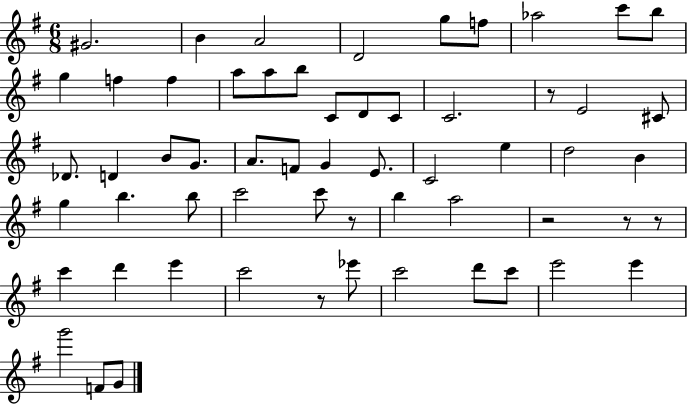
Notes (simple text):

G#4/h. B4/q A4/h D4/h G5/e F5/e Ab5/h C6/e B5/e G5/q F5/q F5/q A5/e A5/e B5/e C4/e D4/e C4/e C4/h. R/e E4/h C#4/e Db4/e. D4/q B4/e G4/e. A4/e. F4/e G4/q E4/e. C4/h E5/q D5/h B4/q G5/q B5/q. B5/e C6/h C6/e R/e B5/q A5/h R/h R/e R/e C6/q D6/q E6/q C6/h R/e Eb6/e C6/h D6/e C6/e E6/h E6/q G6/h F4/e G4/e